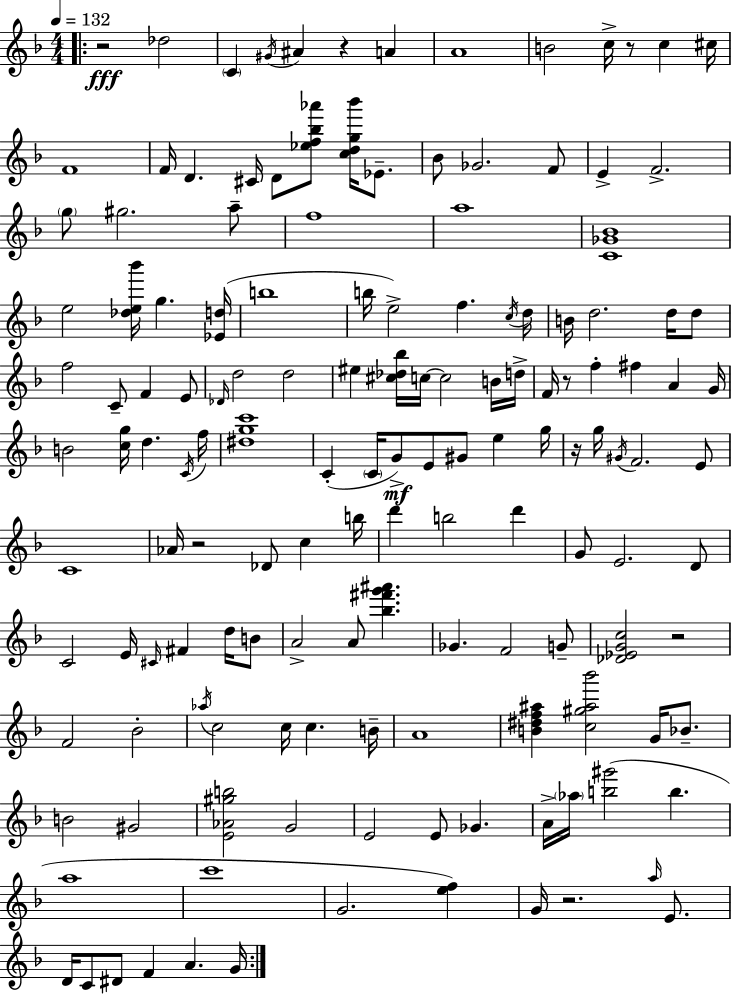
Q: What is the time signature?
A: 4/4